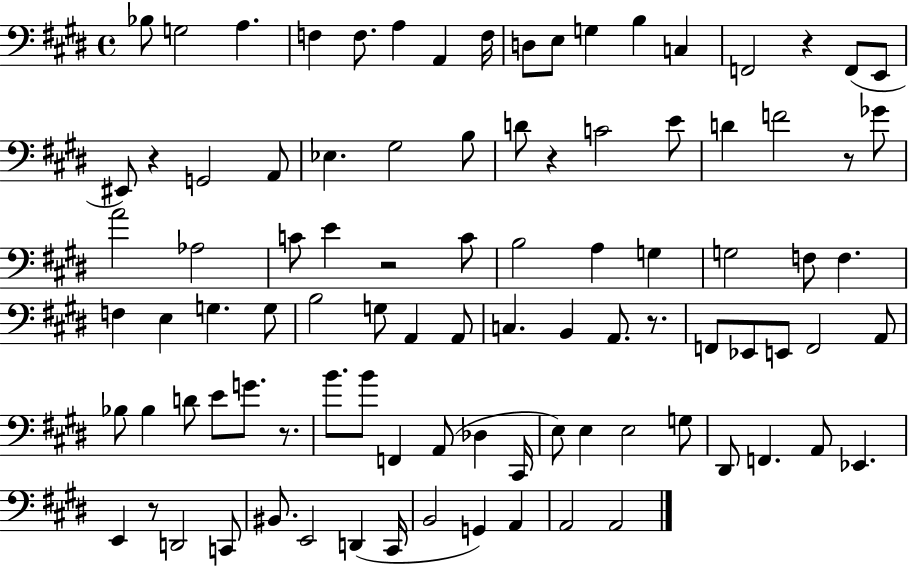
{
  \clef bass
  \time 4/4
  \defaultTimeSignature
  \key e \major
  bes8 g2 a4. | f4 f8. a4 a,4 f16 | d8 e8 g4 b4 c4 | f,2 r4 f,8( e,8 | \break eis,8) r4 g,2 a,8 | ees4. gis2 b8 | d'8 r4 c'2 e'8 | d'4 f'2 r8 ges'8 | \break a'2 aes2 | c'8 e'4 r2 c'8 | b2 a4 g4 | g2 f8 f4. | \break f4 e4 g4. g8 | b2 g8 a,4 a,8 | c4. b,4 a,8. r8. | f,8 ees,8 e,8 f,2 a,8 | \break bes8 bes4 d'8 e'8 g'8. r8. | b'8. b'8 f,4 a,8( des4 cis,16 | e8) e4 e2 g8 | dis,8 f,4. a,8 ees,4. | \break e,4 r8 d,2 c,8 | bis,8. e,2 d,4( cis,16 | b,2 g,4) a,4 | a,2 a,2 | \break \bar "|."
}